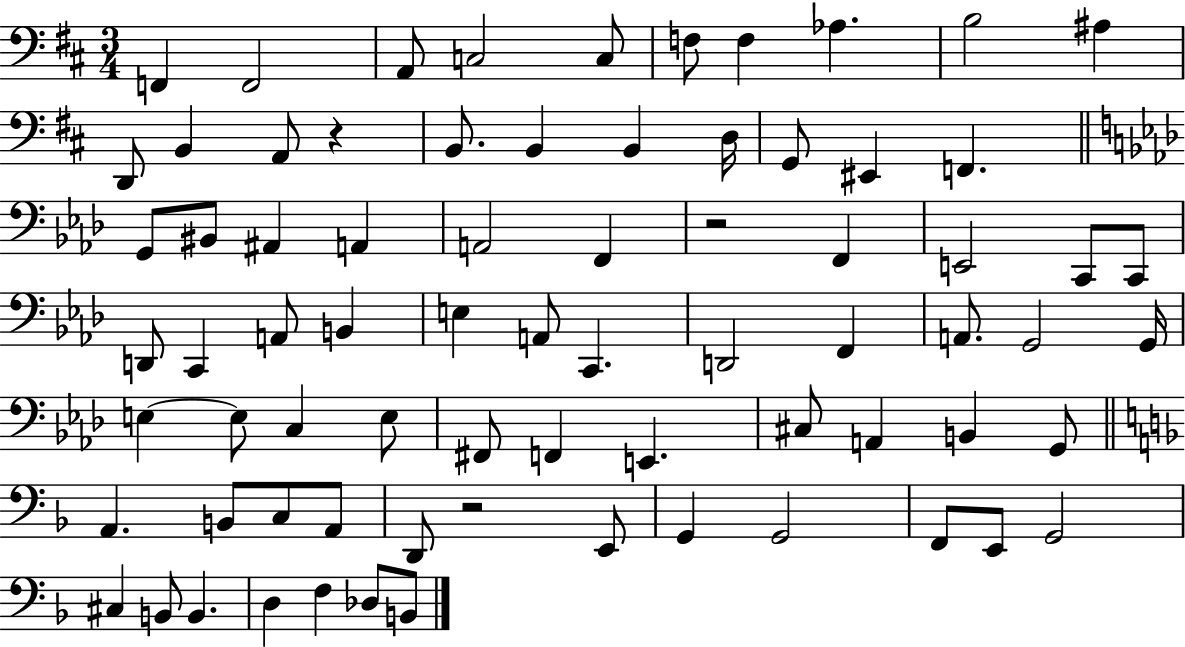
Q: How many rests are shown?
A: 3